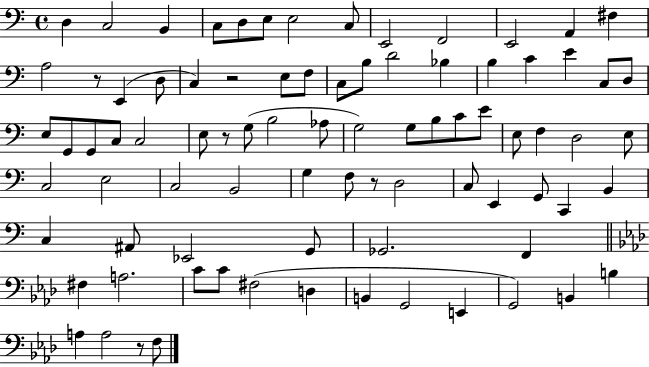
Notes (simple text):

D3/q C3/h B2/q C3/e D3/e E3/e E3/h C3/e E2/h F2/h E2/h A2/q F#3/q A3/h R/e E2/q D3/e C3/q R/h E3/e F3/e C3/e B3/e D4/h Bb3/q B3/q C4/q E4/q C3/e D3/e E3/e G2/e G2/e C3/e C3/h E3/e R/e G3/e B3/h Ab3/e G3/h G3/e B3/e C4/e E4/e E3/e F3/q D3/h E3/e C3/h E3/h C3/h B2/h G3/q F3/e R/e D3/h C3/e E2/q G2/e C2/q B2/q C3/q A#2/e Eb2/h G2/e Gb2/h. F2/q F#3/q A3/h. C4/e C4/e F#3/h D3/q B2/q G2/h E2/q G2/h B2/q B3/q A3/q A3/h R/e F3/e